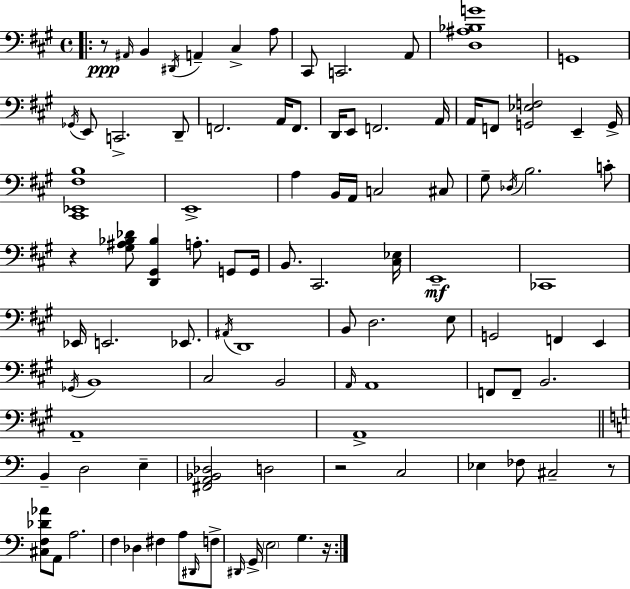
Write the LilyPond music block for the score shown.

{
  \clef bass
  \time 4/4
  \defaultTimeSignature
  \key a \major
  \repeat volta 2 { \bar ".|:" r8\ppp \grace { ais,16 } b,4 \acciaccatura { dis,16 } a,4-- cis4-> a8 | cis,8 c,2. a,8 | <d ais bes g'>1 | g,1 | \break \acciaccatura { ges,16 } e,8 c,2.-> d,8-- | f,2. a,16 f,8. | d,16 e,8 f,2. a,16 | a,16 f,8 <g, ees f>2 e,4-- g,16-> | \break <cis, ees, fis b>1 | e,1-> | a4 b,16 a,16 c2 cis8 | gis8-- \acciaccatura { des16 } b2. c'8-. | \break r4 <gis ais bes des'>8 <d, gis, bes>4 a8.-. g,8 g,16 | b,8. cis,2. <cis ees>16 | e,1--\mf | ces,1 | \break ees,16 e,2. ees,8. | \acciaccatura { ais,16 } d,1 | b,8 d2. e8 | g,2 f,4 e,4 | \break \acciaccatura { ges,16 } b,1 | cis2 b,2 | \grace { a,16 } a,1 | f,8 f,8-- b,2. | \break a,1-- | a,1-> | \bar "||" \break \key c \major b,4-- d2 e4-- | <fis, a, bes, des>2 d2 | r2 c2 | ees4 fes8 cis2-- r8 | \break <cis f des' aes'>8 a,8 a2. | f4 des4 fis4 a8 \grace { dis,16 } f8-> | \grace { dis,16 } g,16-> \parenthesize e2 g4. r16 | }
}